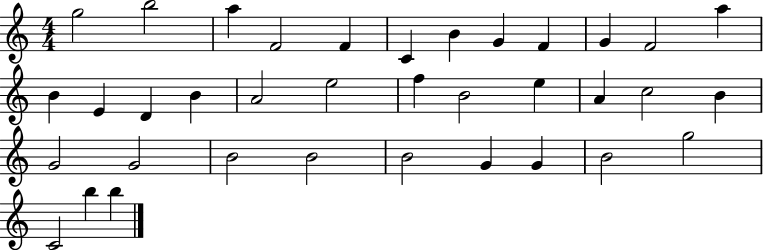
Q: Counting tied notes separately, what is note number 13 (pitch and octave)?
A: B4